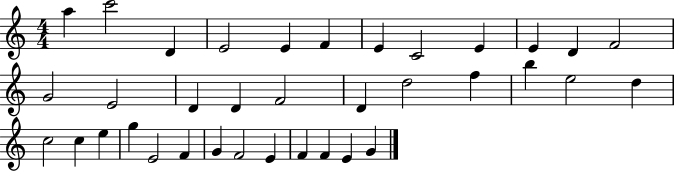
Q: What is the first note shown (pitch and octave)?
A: A5